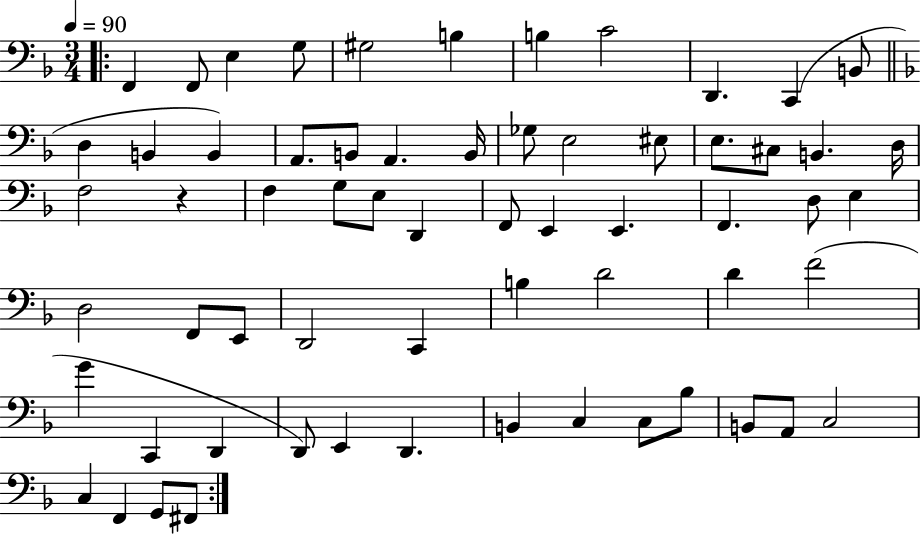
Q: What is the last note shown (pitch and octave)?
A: F#2